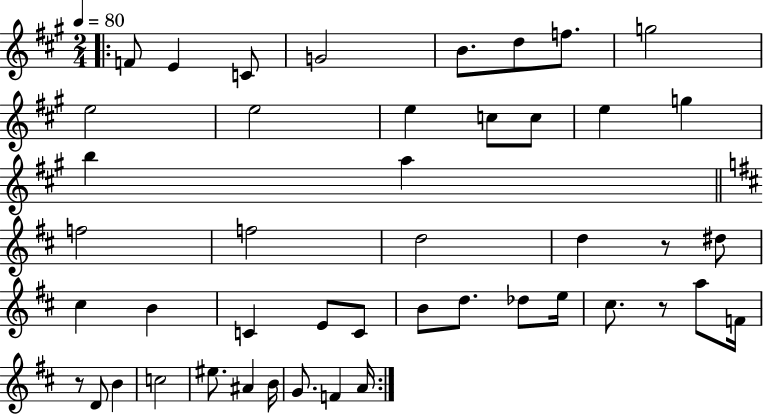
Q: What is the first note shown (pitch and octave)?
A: F4